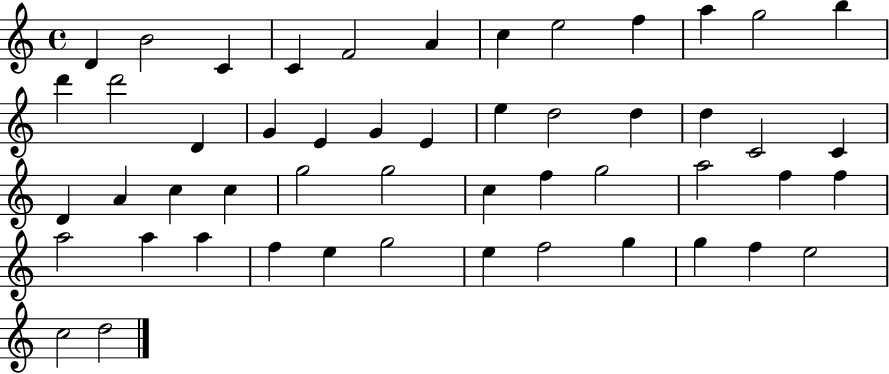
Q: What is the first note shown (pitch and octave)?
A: D4